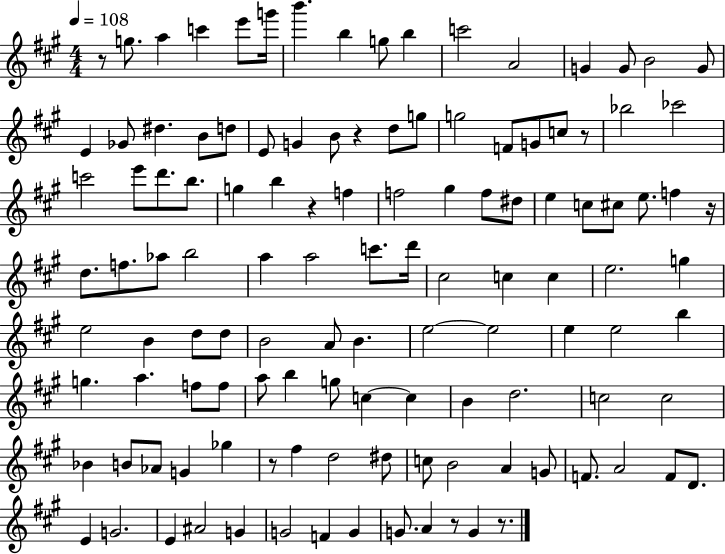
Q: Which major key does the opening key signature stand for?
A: A major